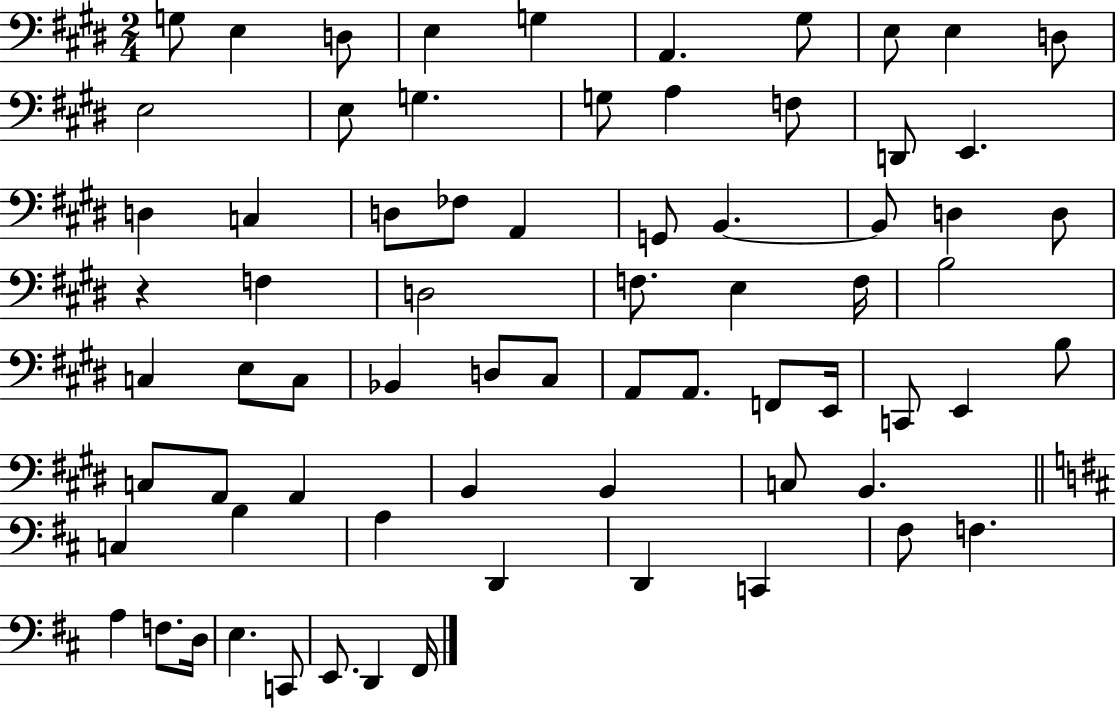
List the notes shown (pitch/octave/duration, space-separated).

G3/e E3/q D3/e E3/q G3/q A2/q. G#3/e E3/e E3/q D3/e E3/h E3/e G3/q. G3/e A3/q F3/e D2/e E2/q. D3/q C3/q D3/e Fb3/e A2/q G2/e B2/q. B2/e D3/q D3/e R/q F3/q D3/h F3/e. E3/q F3/s B3/h C3/q E3/e C3/e Bb2/q D3/e C#3/e A2/e A2/e. F2/e E2/s C2/e E2/q B3/e C3/e A2/e A2/q B2/q B2/q C3/e B2/q. C3/q B3/q A3/q D2/q D2/q C2/q F#3/e F3/q. A3/q F3/e. D3/s E3/q. C2/e E2/e. D2/q F#2/s